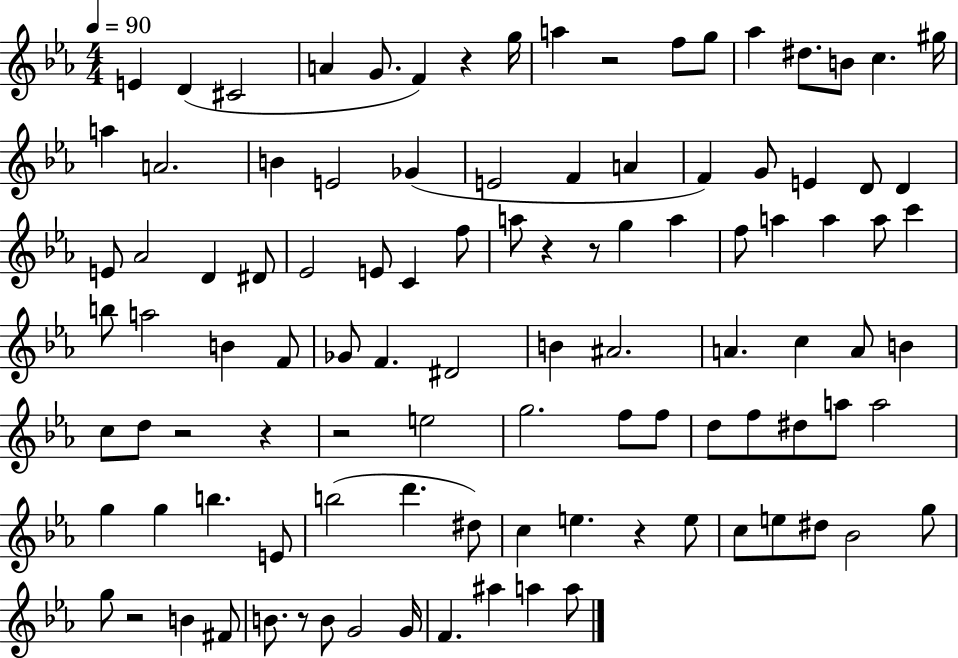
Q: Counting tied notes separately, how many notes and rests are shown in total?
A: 104